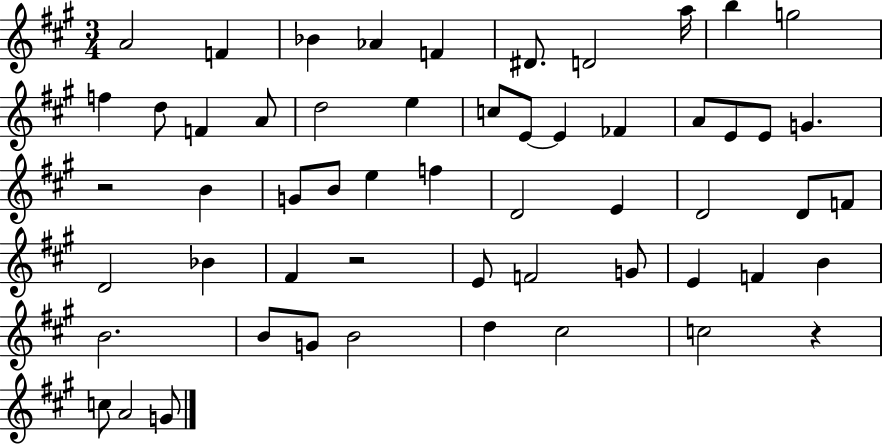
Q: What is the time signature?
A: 3/4